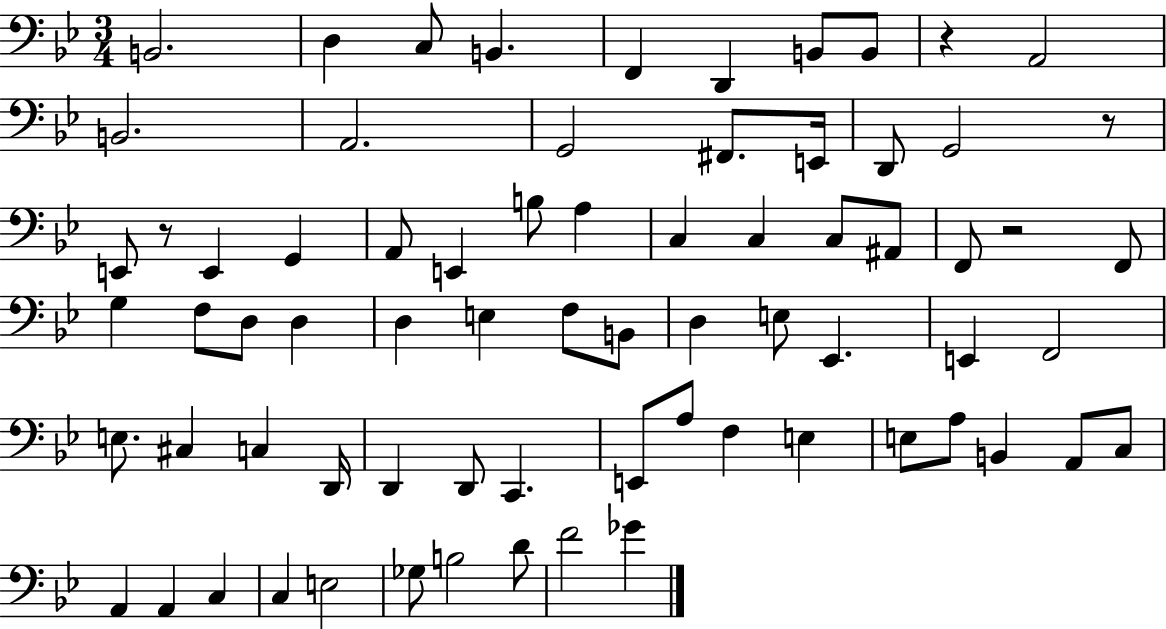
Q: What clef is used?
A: bass